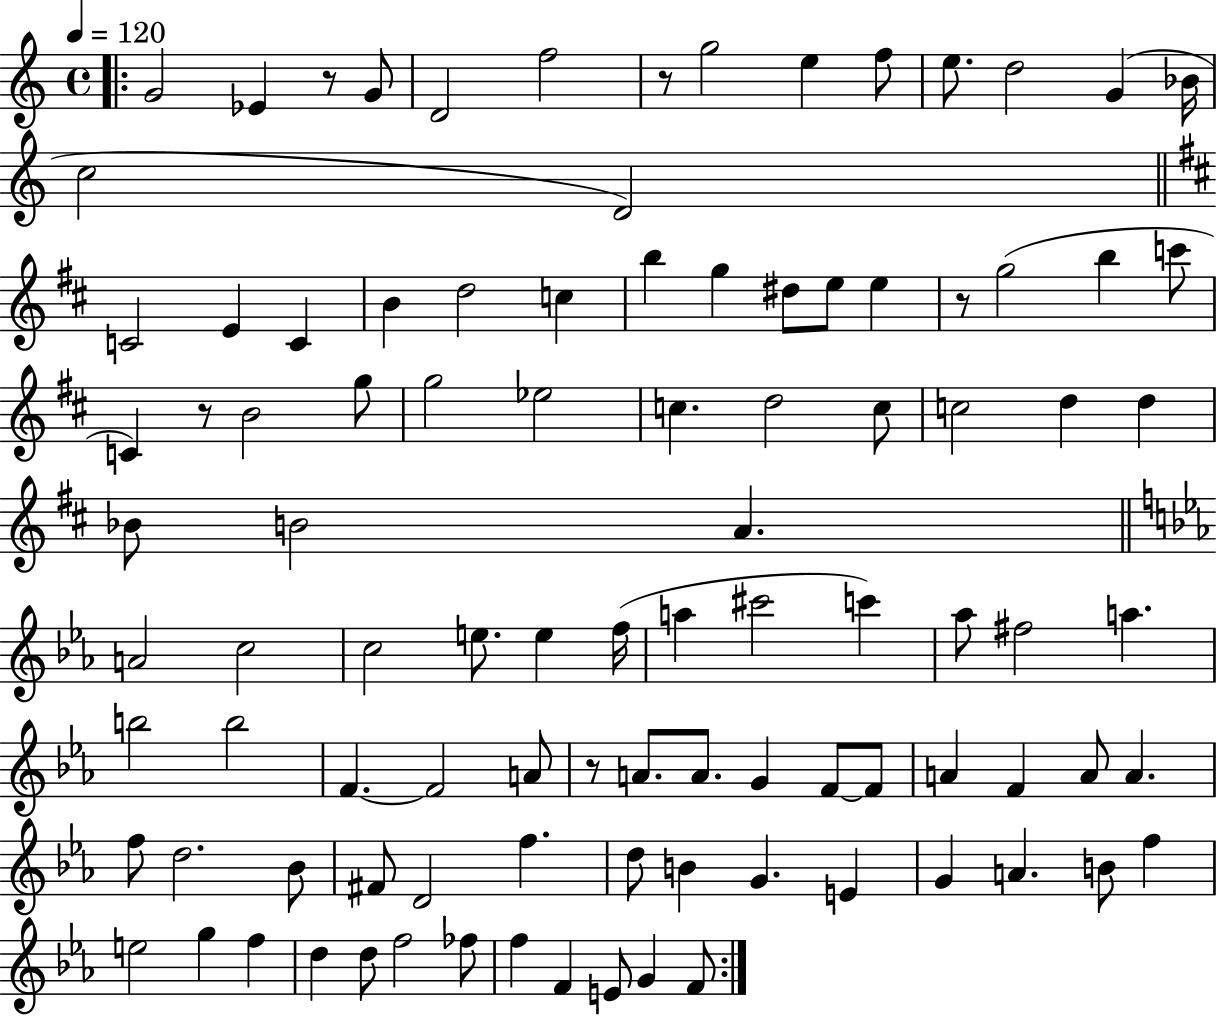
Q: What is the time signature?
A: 4/4